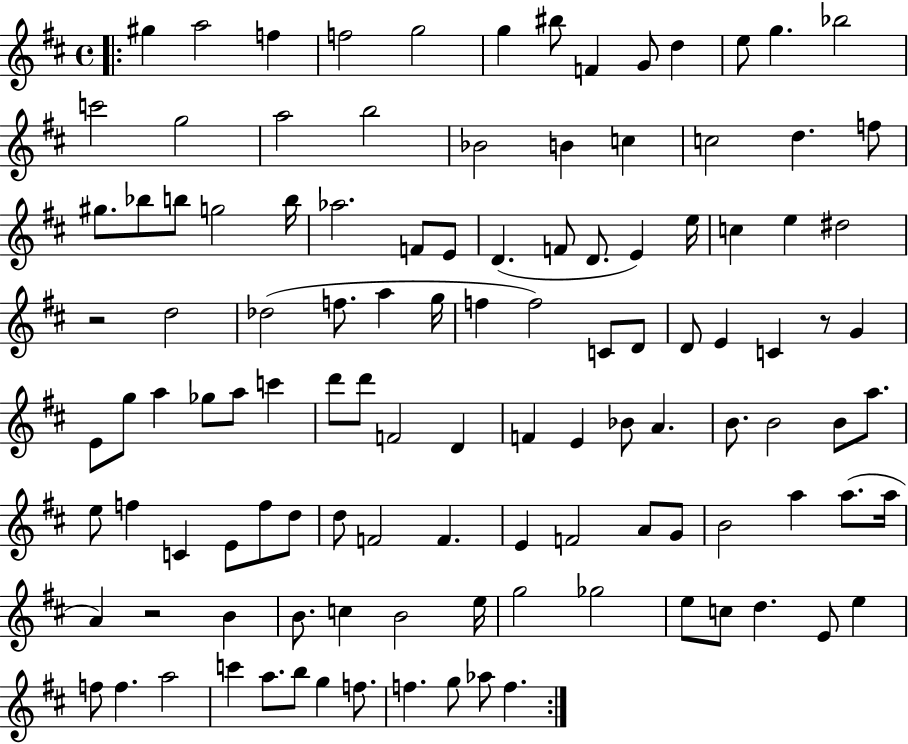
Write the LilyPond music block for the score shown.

{
  \clef treble
  \time 4/4
  \defaultTimeSignature
  \key d \major
  \repeat volta 2 { \bar ".|:" gis''4 a''2 f''4 | f''2 g''2 | g''4 bis''8 f'4 g'8 d''4 | e''8 g''4. bes''2 | \break c'''2 g''2 | a''2 b''2 | bes'2 b'4 c''4 | c''2 d''4. f''8 | \break gis''8. bes''8 b''8 g''2 b''16 | aes''2. f'8 e'8 | d'4.( f'8 d'8. e'4) e''16 | c''4 e''4 dis''2 | \break r2 d''2 | des''2( f''8. a''4 g''16 | f''4 f''2) c'8 d'8 | d'8 e'4 c'4 r8 g'4 | \break e'8 g''8 a''4 ges''8 a''8 c'''4 | d'''8 d'''8 f'2 d'4 | f'4 e'4 bes'8 a'4. | b'8. b'2 b'8 a''8. | \break e''8 f''4 c'4 e'8 f''8 d''8 | d''8 f'2 f'4. | e'4 f'2 a'8 g'8 | b'2 a''4 a''8.( a''16 | \break a'4) r2 b'4 | b'8. c''4 b'2 e''16 | g''2 ges''2 | e''8 c''8 d''4. e'8 e''4 | \break f''8 f''4. a''2 | c'''4 a''8. b''8 g''4 f''8. | f''4. g''8 aes''8 f''4. | }
}